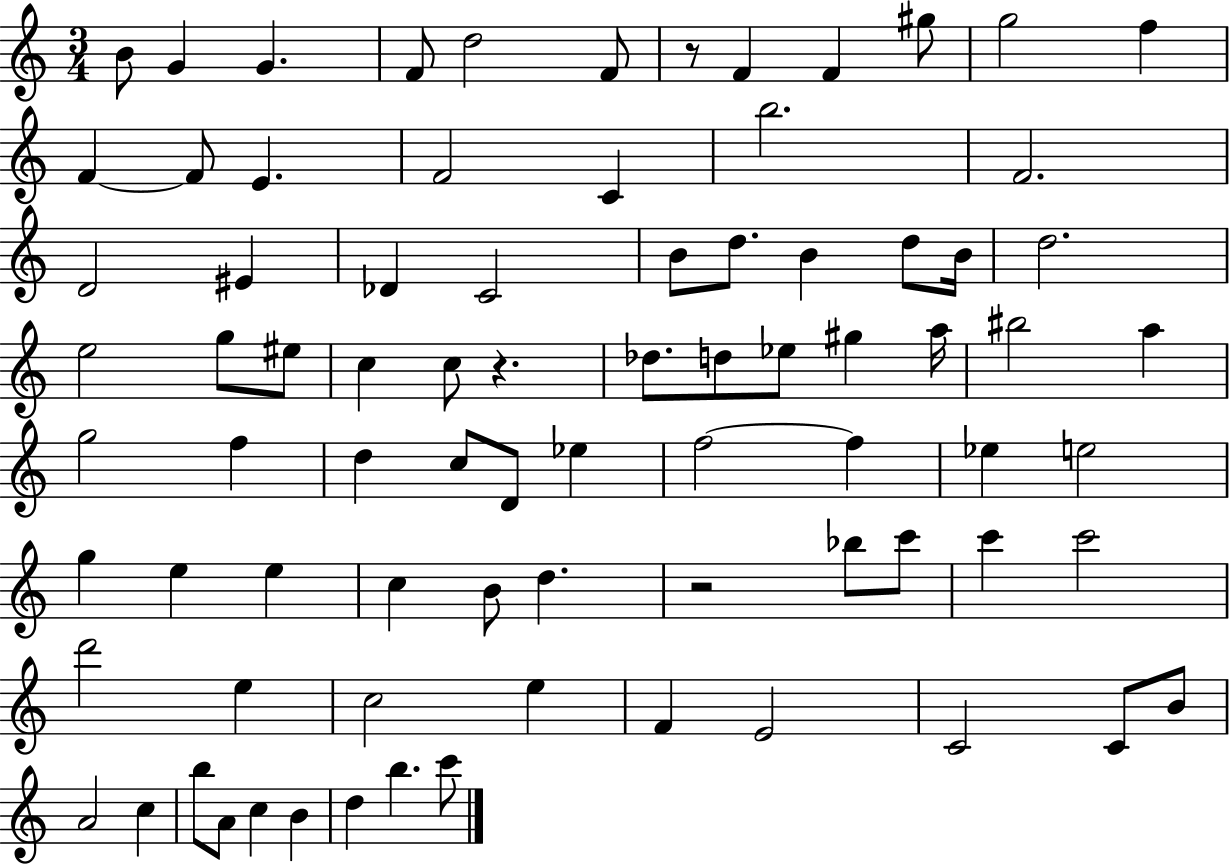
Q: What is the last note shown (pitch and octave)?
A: C6